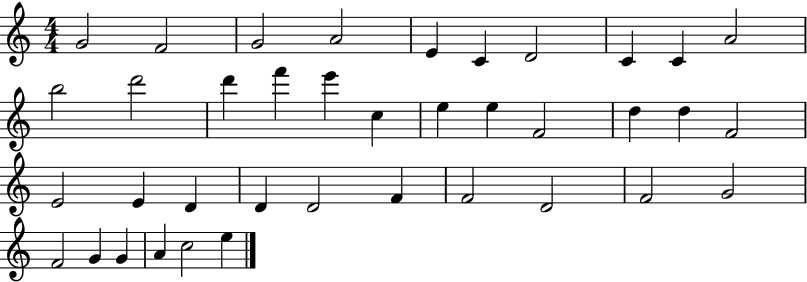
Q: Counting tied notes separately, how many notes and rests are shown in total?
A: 38